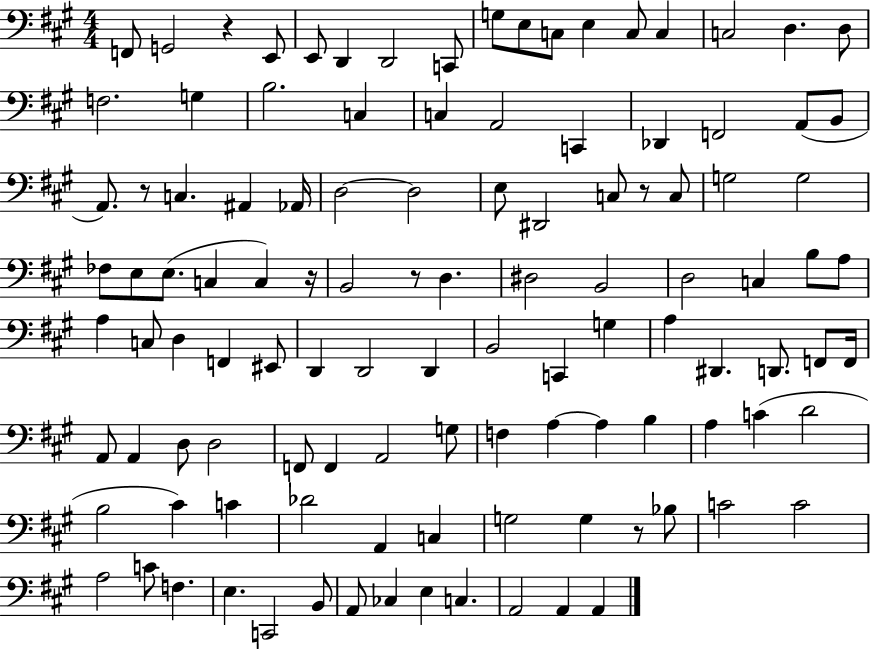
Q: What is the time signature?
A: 4/4